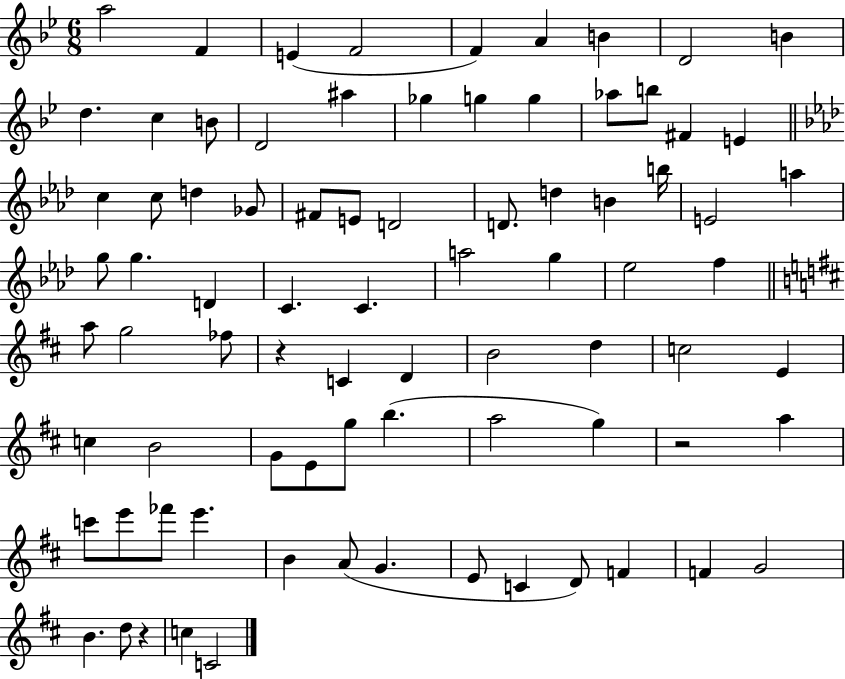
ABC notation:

X:1
T:
M:6/8
L:1/8
K:Bb
a4 F2 | (=E2 F4 | F2) A2 =B2 | D4 =B2 |
d3 c2 =B | D4 ^a2 | _g2 =g2 =g2 | _a =b ^F2 =E2 ||
K:Fm
c2 c =d2 _G | ^F =E =D4 | =D3/2 =d2 =B2 =b/2 | =E4 =a2 |
g g3 =D2 | C3 C3 | =a4 g2 | e4 f2 ||
K:D
a g4 _f | z2 =C2 D2 | B4 d2 | =c4 E2 |
=c2 B4 | G E g (b3 | a4 g2) | z4 a2 |
=c' e' _f' e'3 | B2 (A G3 | E =C2 D) =F2 | =F2 G4 |
B3 d z2 | =c2 =C4 |]